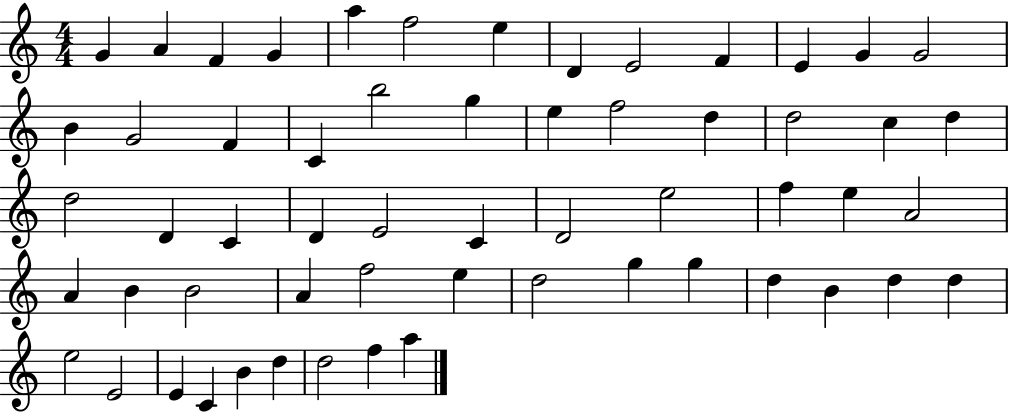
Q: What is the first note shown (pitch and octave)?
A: G4